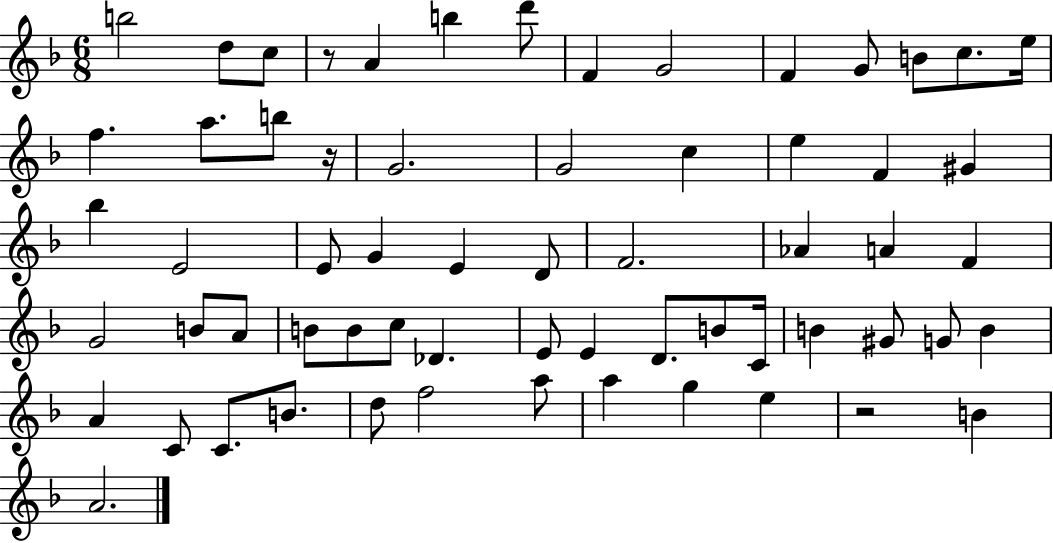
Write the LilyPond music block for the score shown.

{
  \clef treble
  \numericTimeSignature
  \time 6/8
  \key f \major
  b''2 d''8 c''8 | r8 a'4 b''4 d'''8 | f'4 g'2 | f'4 g'8 b'8 c''8. e''16 | \break f''4. a''8. b''8 r16 | g'2. | g'2 c''4 | e''4 f'4 gis'4 | \break bes''4 e'2 | e'8 g'4 e'4 d'8 | f'2. | aes'4 a'4 f'4 | \break g'2 b'8 a'8 | b'8 b'8 c''8 des'4. | e'8 e'4 d'8. b'8 c'16 | b'4 gis'8 g'8 b'4 | \break a'4 c'8 c'8. b'8. | d''8 f''2 a''8 | a''4 g''4 e''4 | r2 b'4 | \break a'2. | \bar "|."
}